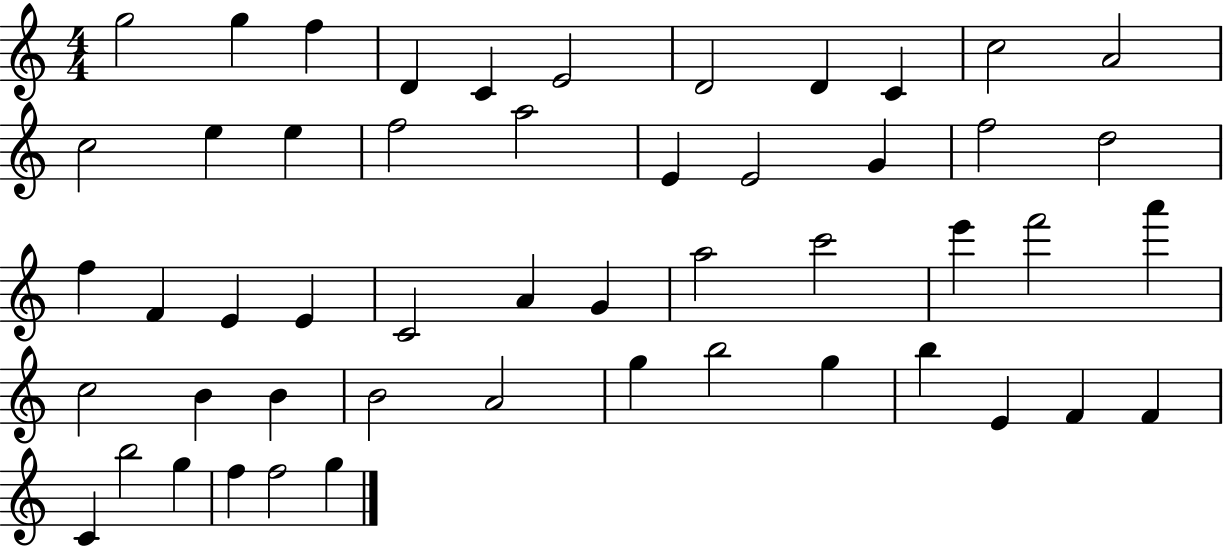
G5/h G5/q F5/q D4/q C4/q E4/h D4/h D4/q C4/q C5/h A4/h C5/h E5/q E5/q F5/h A5/h E4/q E4/h G4/q F5/h D5/h F5/q F4/q E4/q E4/q C4/h A4/q G4/q A5/h C6/h E6/q F6/h A6/q C5/h B4/q B4/q B4/h A4/h G5/q B5/h G5/q B5/q E4/q F4/q F4/q C4/q B5/h G5/q F5/q F5/h G5/q